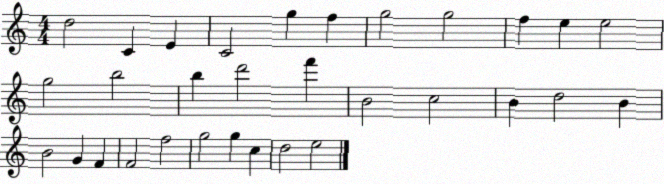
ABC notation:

X:1
T:
M:4/4
L:1/8
K:C
d4 C2 E2 | C4 g2 f2 | g4 g4 | f2 e2 e4 |
g4 b4 | b2 d'4 f'2 | B4 c4 | B2 d4 B2 |
B4 G2 F2 | F4 f4 | g4 g2 c2 | d4 e4 |]